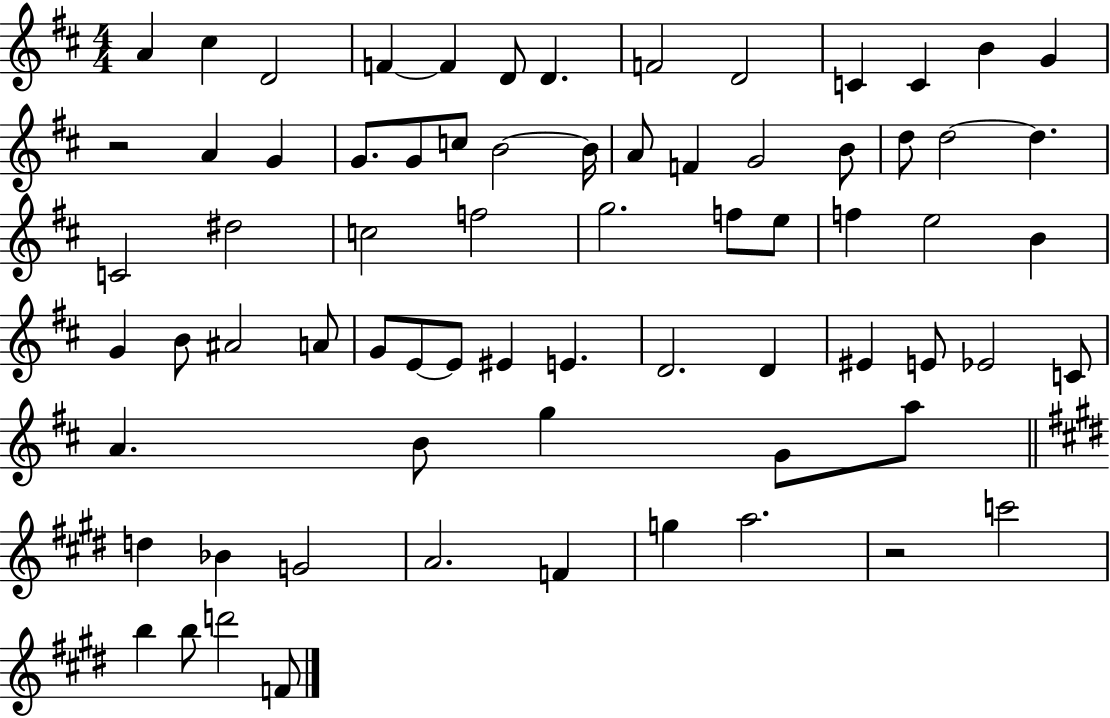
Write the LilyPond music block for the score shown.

{
  \clef treble
  \numericTimeSignature
  \time 4/4
  \key d \major
  a'4 cis''4 d'2 | f'4~ f'4 d'8 d'4. | f'2 d'2 | c'4 c'4 b'4 g'4 | \break r2 a'4 g'4 | g'8. g'8 c''8 b'2~ b'16 | a'8 f'4 g'2 b'8 | d''8 d''2~ d''4. | \break c'2 dis''2 | c''2 f''2 | g''2. f''8 e''8 | f''4 e''2 b'4 | \break g'4 b'8 ais'2 a'8 | g'8 e'8~ e'8 eis'4 e'4. | d'2. d'4 | eis'4 e'8 ees'2 c'8 | \break a'4. b'8 g''4 g'8 a''8 | \bar "||" \break \key e \major d''4 bes'4 g'2 | a'2. f'4 | g''4 a''2. | r2 c'''2 | \break b''4 b''8 d'''2 f'8 | \bar "|."
}